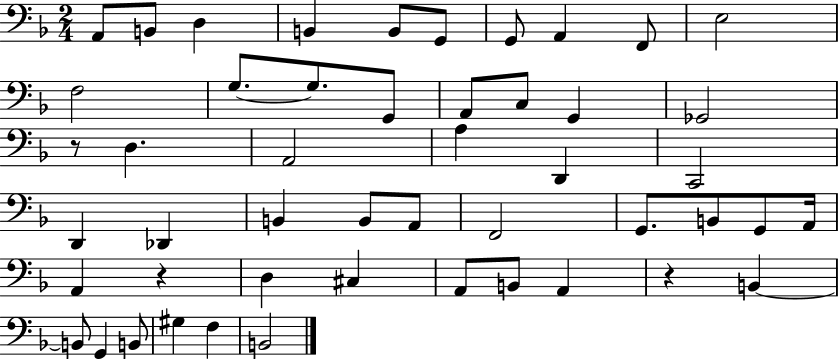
{
  \clef bass
  \numericTimeSignature
  \time 2/4
  \key f \major
  a,8 b,8 d4 | b,4 b,8 g,8 | g,8 a,4 f,8 | e2 | \break f2 | g8.~ g8. g,8 | a,8 c8 g,4 | ges,2 | \break r8 d4. | a,2 | a4 d,4 | c,2 | \break d,4 des,4 | b,4 b,8 a,8 | f,2 | g,8. b,8 g,8 a,16 | \break a,4 r4 | d4 cis4 | a,8 b,8 a,4 | r4 b,4~ | \break b,8 g,4 b,8 | gis4 f4 | b,2 | \bar "|."
}